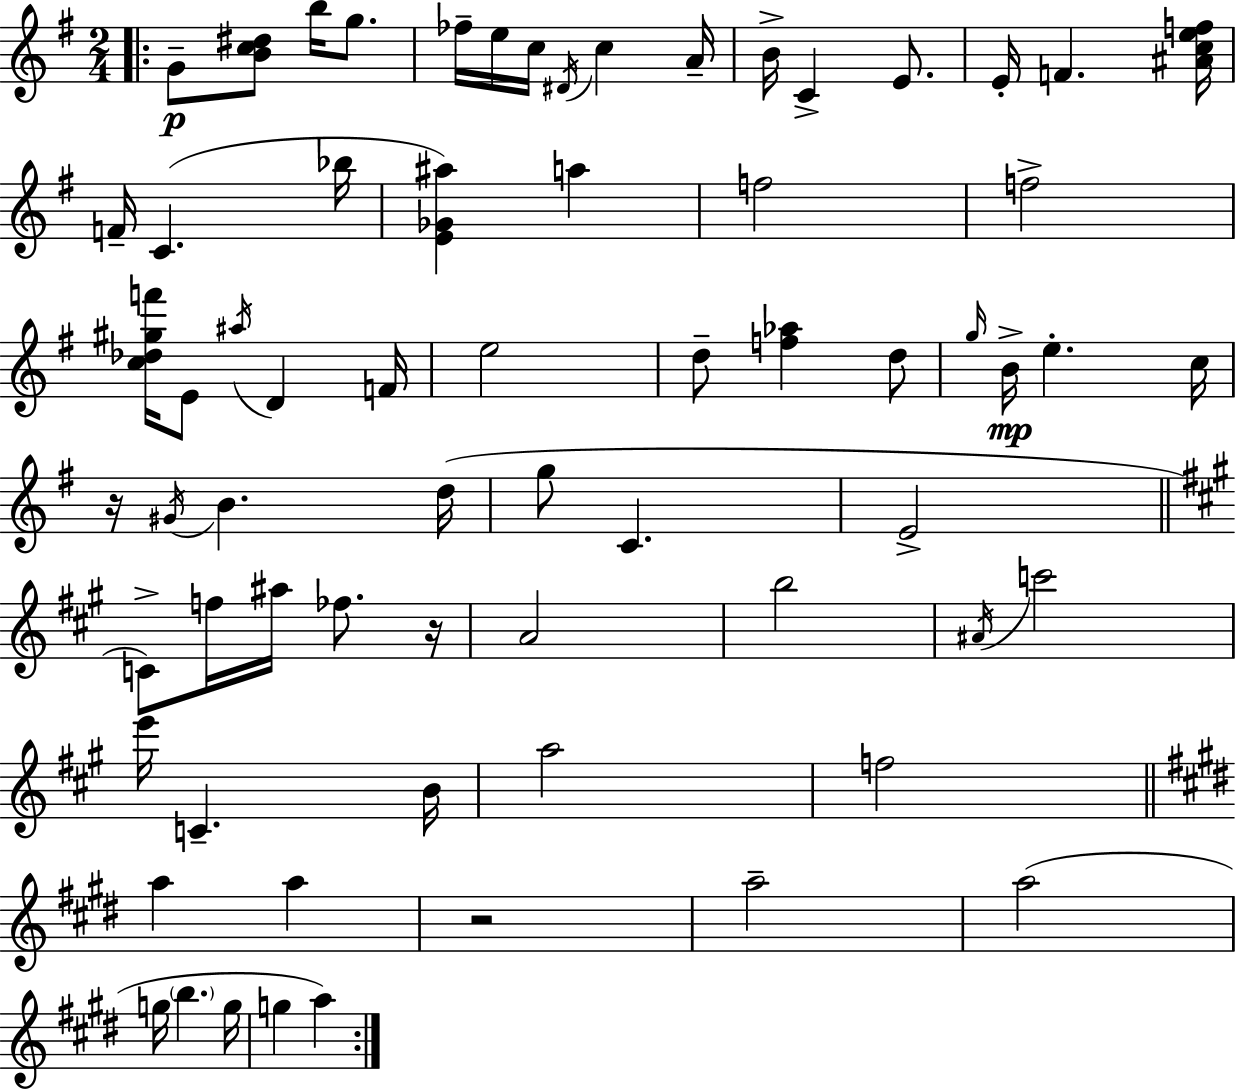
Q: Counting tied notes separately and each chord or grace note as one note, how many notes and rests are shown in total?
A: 67